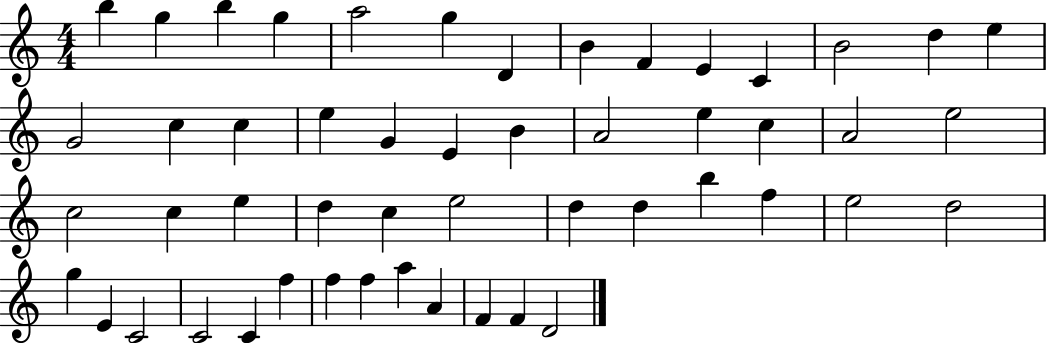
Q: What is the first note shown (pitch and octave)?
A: B5